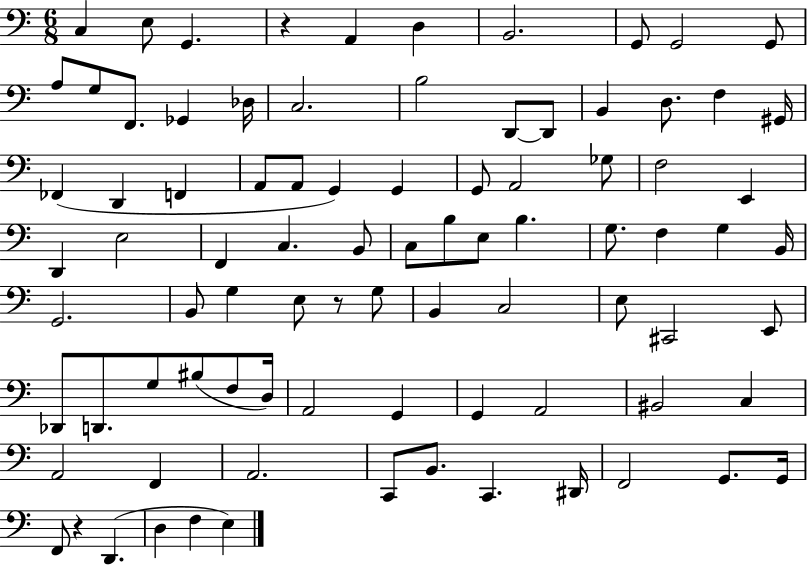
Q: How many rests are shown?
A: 3